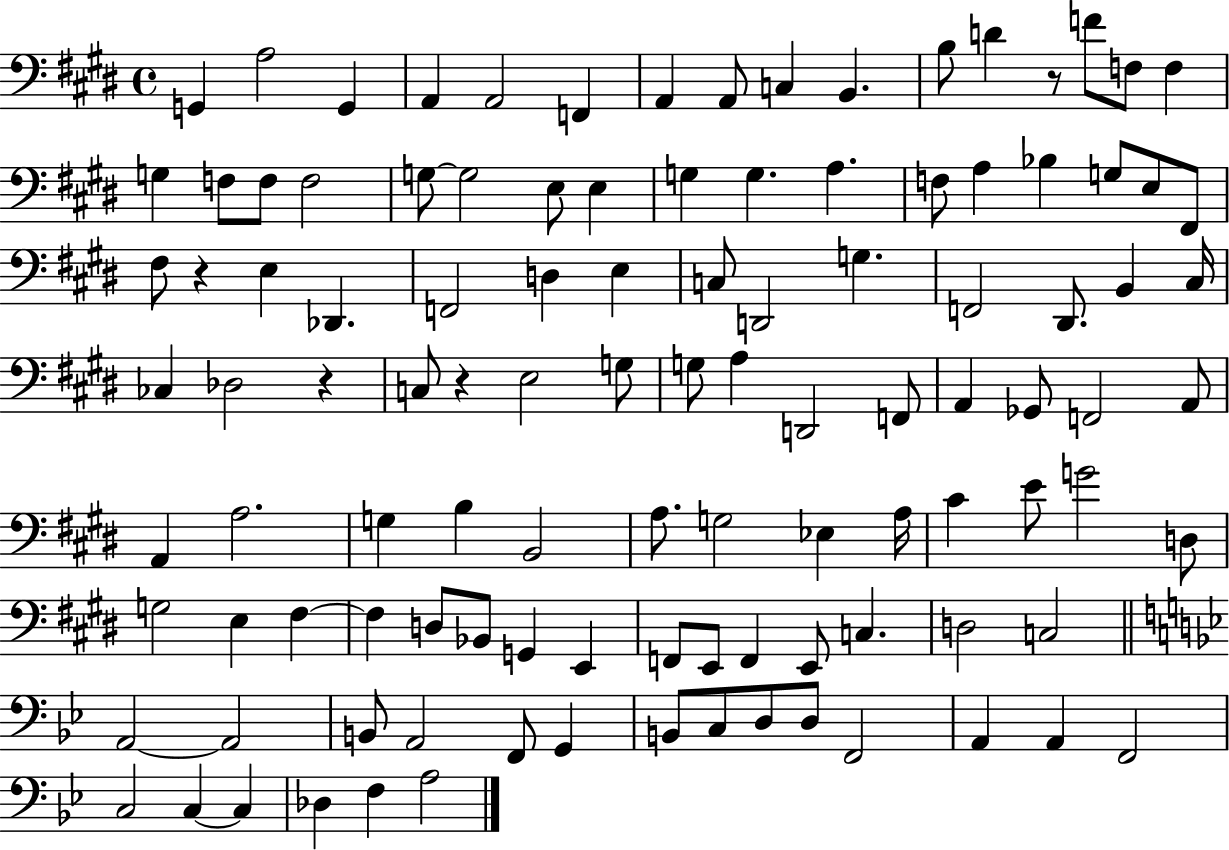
X:1
T:
M:C
L:1/8
K:E clef=bass
=G,,2 A,4 =G,,2 | A,,2 A,,4 =F,,2 | A,,2 A,, =C,2 B,,3 | B, =D2 z =F =F, =F,2 |
=G,2 =F, =F, =F,4 | =G,- =G,4 E, E,2 | =G,2 =G,3 A,3 | =F, A,2 _B,2 =G, E, ^F,, |
F, z2 E,2 _D,,3 | =F,,4 =D,2 E,2 | =C, =D,,4 =G,3 | =F,,4 D,,3/2 B,,2 C,/2 |
_C,2 _D,4 z2 | =C, z2 E,4 =G, | =G, A,2 =D,,4 =F,, | A,,2 _G,, =F,,4 A,, |
A,,2 A,6 | =G,2 B,2 B,,4 | A,3/2 =G,4 _E,2 A,/2 | C2 E =G4 =D, |
=G,4 E,2 F,2- | F,2 =D, _B,, =G,,2 E,,2 | =F,, E,, =F,,2 E,, =C,3 | =D,4 =C,4 ||
K:Bb clef=bass
A,,4- A,,4 | =B,, A,,4 F,, G,,2 | =B,, C, D, D, F,,4 | A,,2 A,,2 F,,4 |
C,4 C,2- C,2 | _D,2 F,2 A,4 |]